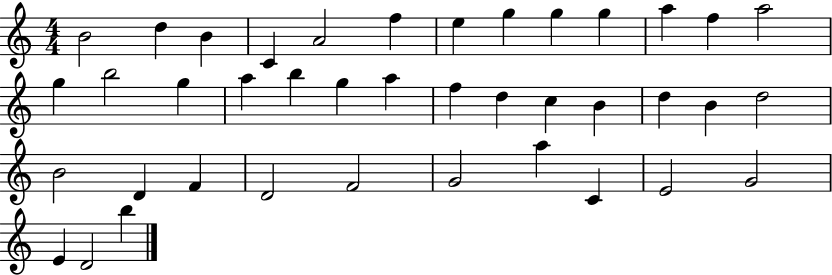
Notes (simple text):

B4/h D5/q B4/q C4/q A4/h F5/q E5/q G5/q G5/q G5/q A5/q F5/q A5/h G5/q B5/h G5/q A5/q B5/q G5/q A5/q F5/q D5/q C5/q B4/q D5/q B4/q D5/h B4/h D4/q F4/q D4/h F4/h G4/h A5/q C4/q E4/h G4/h E4/q D4/h B5/q